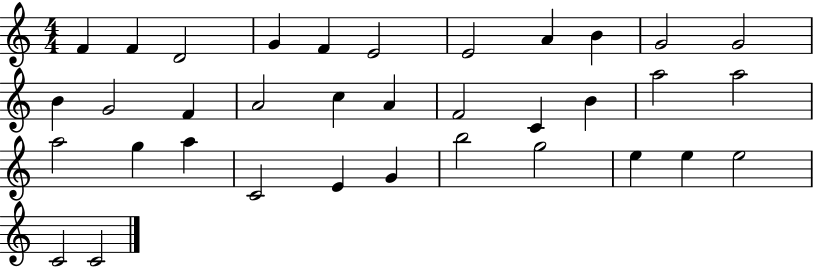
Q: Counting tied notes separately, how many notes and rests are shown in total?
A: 35